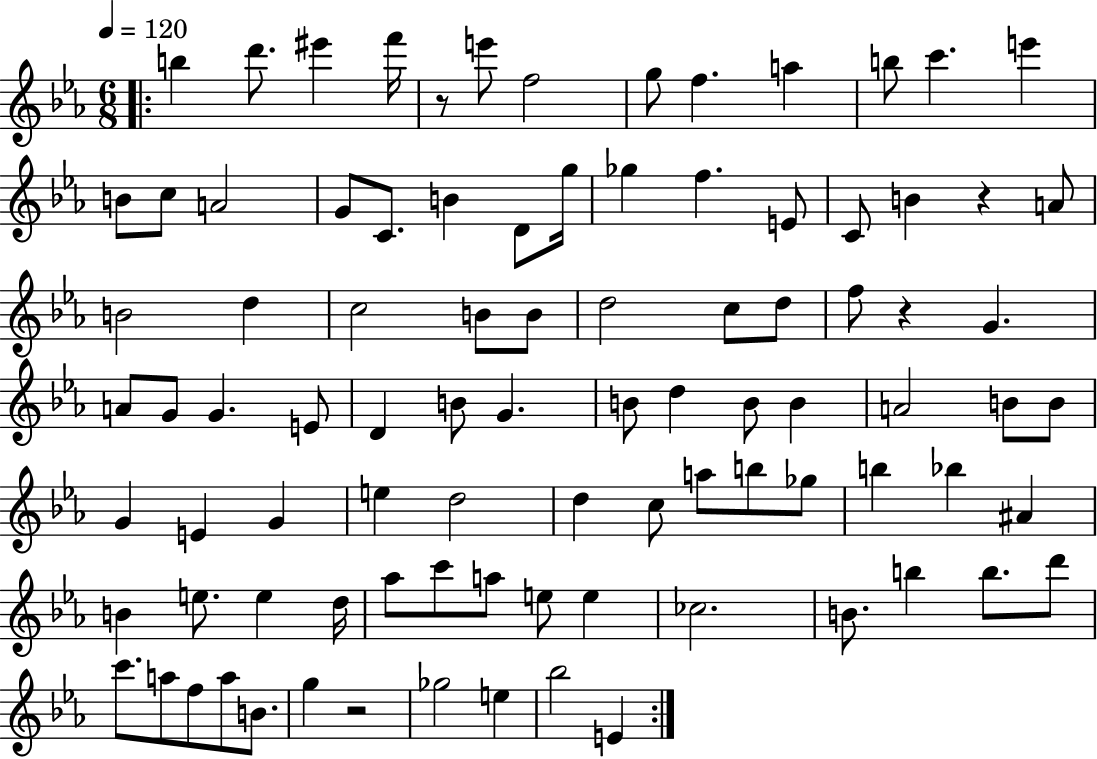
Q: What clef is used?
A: treble